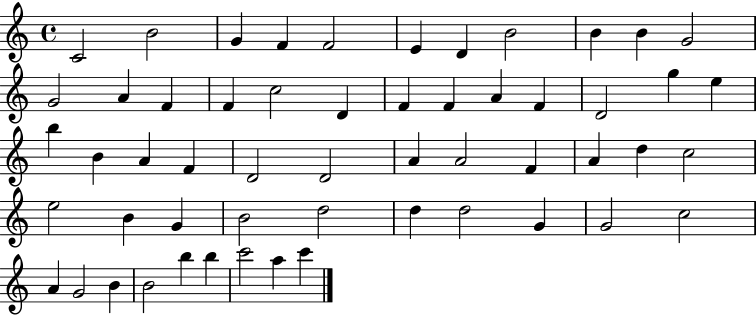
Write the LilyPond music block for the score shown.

{
  \clef treble
  \time 4/4
  \defaultTimeSignature
  \key c \major
  c'2 b'2 | g'4 f'4 f'2 | e'4 d'4 b'2 | b'4 b'4 g'2 | \break g'2 a'4 f'4 | f'4 c''2 d'4 | f'4 f'4 a'4 f'4 | d'2 g''4 e''4 | \break b''4 b'4 a'4 f'4 | d'2 d'2 | a'4 a'2 f'4 | a'4 d''4 c''2 | \break e''2 b'4 g'4 | b'2 d''2 | d''4 d''2 g'4 | g'2 c''2 | \break a'4 g'2 b'4 | b'2 b''4 b''4 | c'''2 a''4 c'''4 | \bar "|."
}